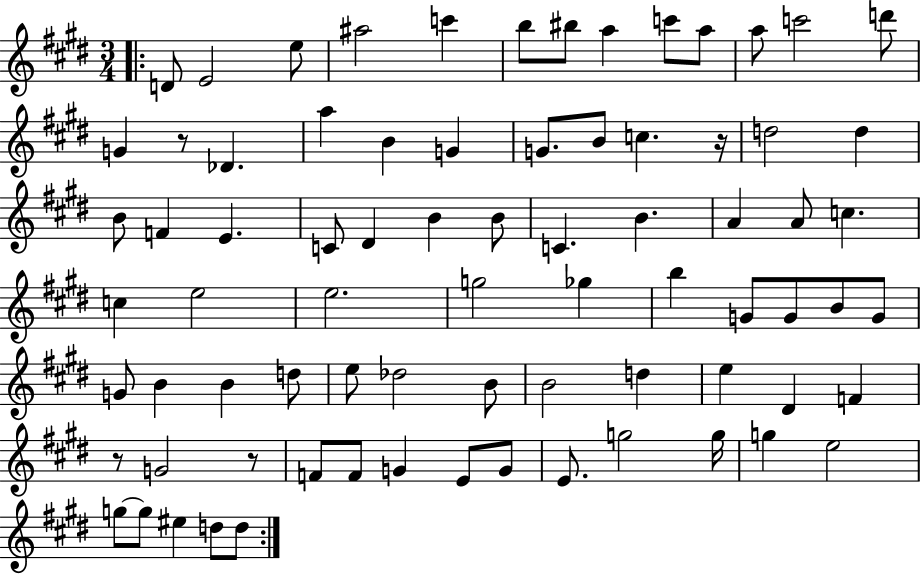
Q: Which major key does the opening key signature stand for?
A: E major